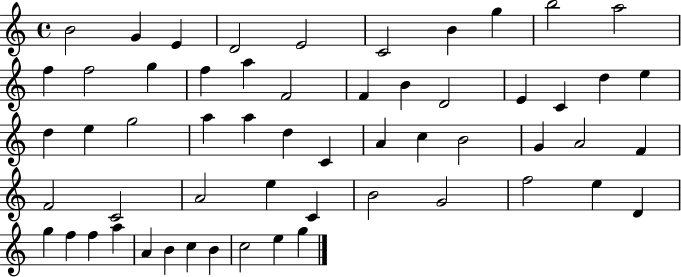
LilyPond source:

{
  \clef treble
  \time 4/4
  \defaultTimeSignature
  \key c \major
  b'2 g'4 e'4 | d'2 e'2 | c'2 b'4 g''4 | b''2 a''2 | \break f''4 f''2 g''4 | f''4 a''4 f'2 | f'4 b'4 d'2 | e'4 c'4 d''4 e''4 | \break d''4 e''4 g''2 | a''4 a''4 d''4 c'4 | a'4 c''4 b'2 | g'4 a'2 f'4 | \break f'2 c'2 | a'2 e''4 c'4 | b'2 g'2 | f''2 e''4 d'4 | \break g''4 f''4 f''4 a''4 | a'4 b'4 c''4 b'4 | c''2 e''4 g''4 | \bar "|."
}